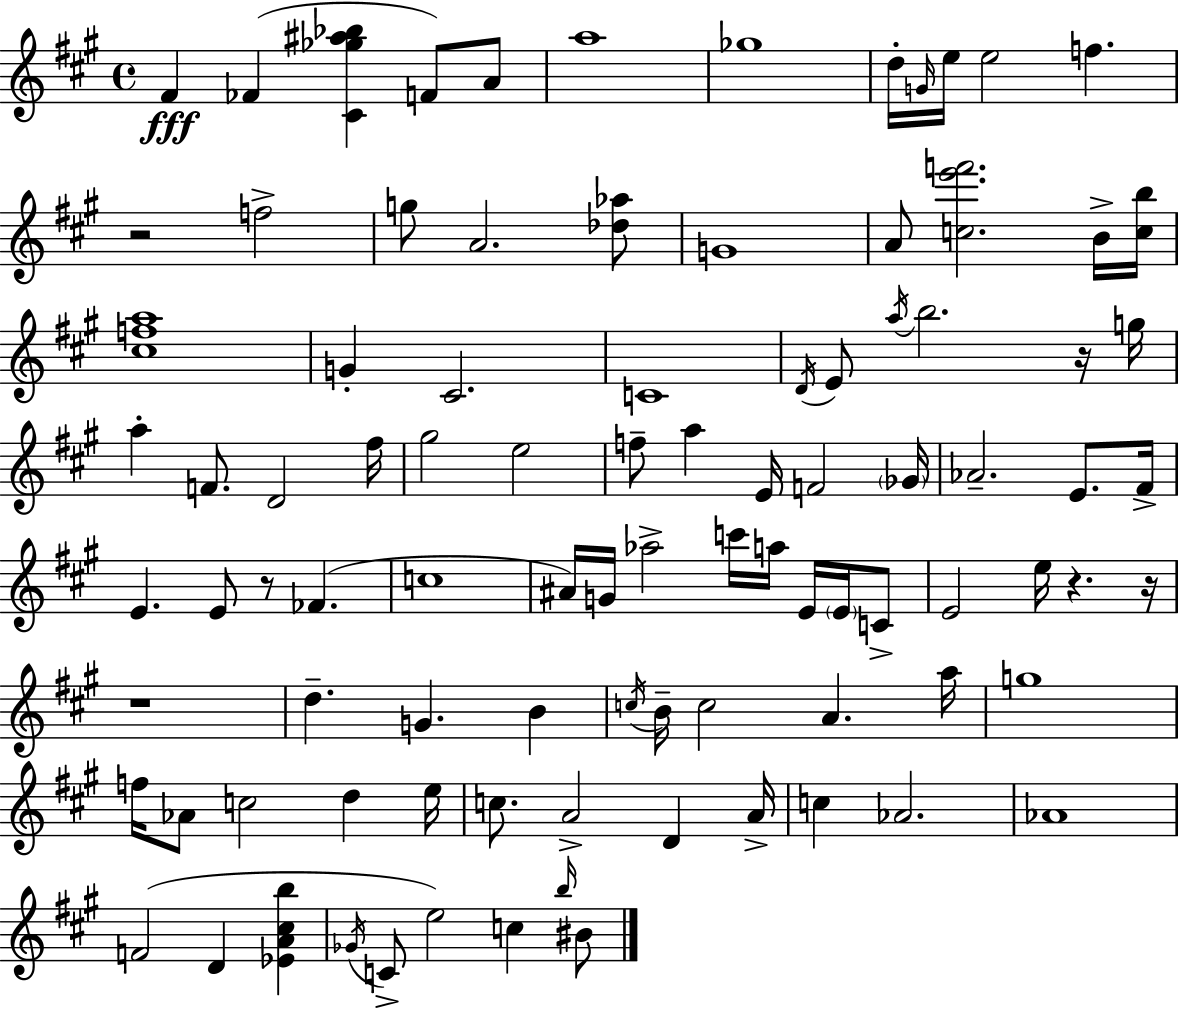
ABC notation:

X:1
T:
M:C
L:1/8
K:A
!fff!F2 (_F2 [C_g^a_b]2 =F) =A | a8 | _g8 | .d/2 {=G/2} e/2 e4 =f3 |
z4 !accent!=f4 | =g A6 [_d_a] | =G8 | A [=ce'=f']6 !accent!B/2 [=cb]/2 |
[c=fa]8 | .=G2 C6 | =C8 | {/D/2} E {/a/2} b6 z/2 =g/2 |
.a2 =F3/2 D4 ^f/2 | g4 e4 | !tenuto!=f a2 E/2 =F4 _G/2 | !tenuto!_A6 E3/2 !accent!F/2 |
E3 E z (_F3 | =c8 | ^A/2) =G/2 !accent!_a4 =c'/2 =a/2 E/2 E/2 !accent!=C | E4 e/2 z3 z/2 |
z8 | !tenuto!d3 =G3 B2 | {/=c/2} !tenuto!B/2 =c4 A3 a/2 | =g8 |
=f/2 _A =c4 d2 e/2 | =c3/2 !accent!A4 D2 !accent!A/2 | =c2 _A6 | _A8 |
(=F4 D2 [_EAcb]2 | {/_G/2} !accent!=C e4) =c2 {b/2} ^B |]